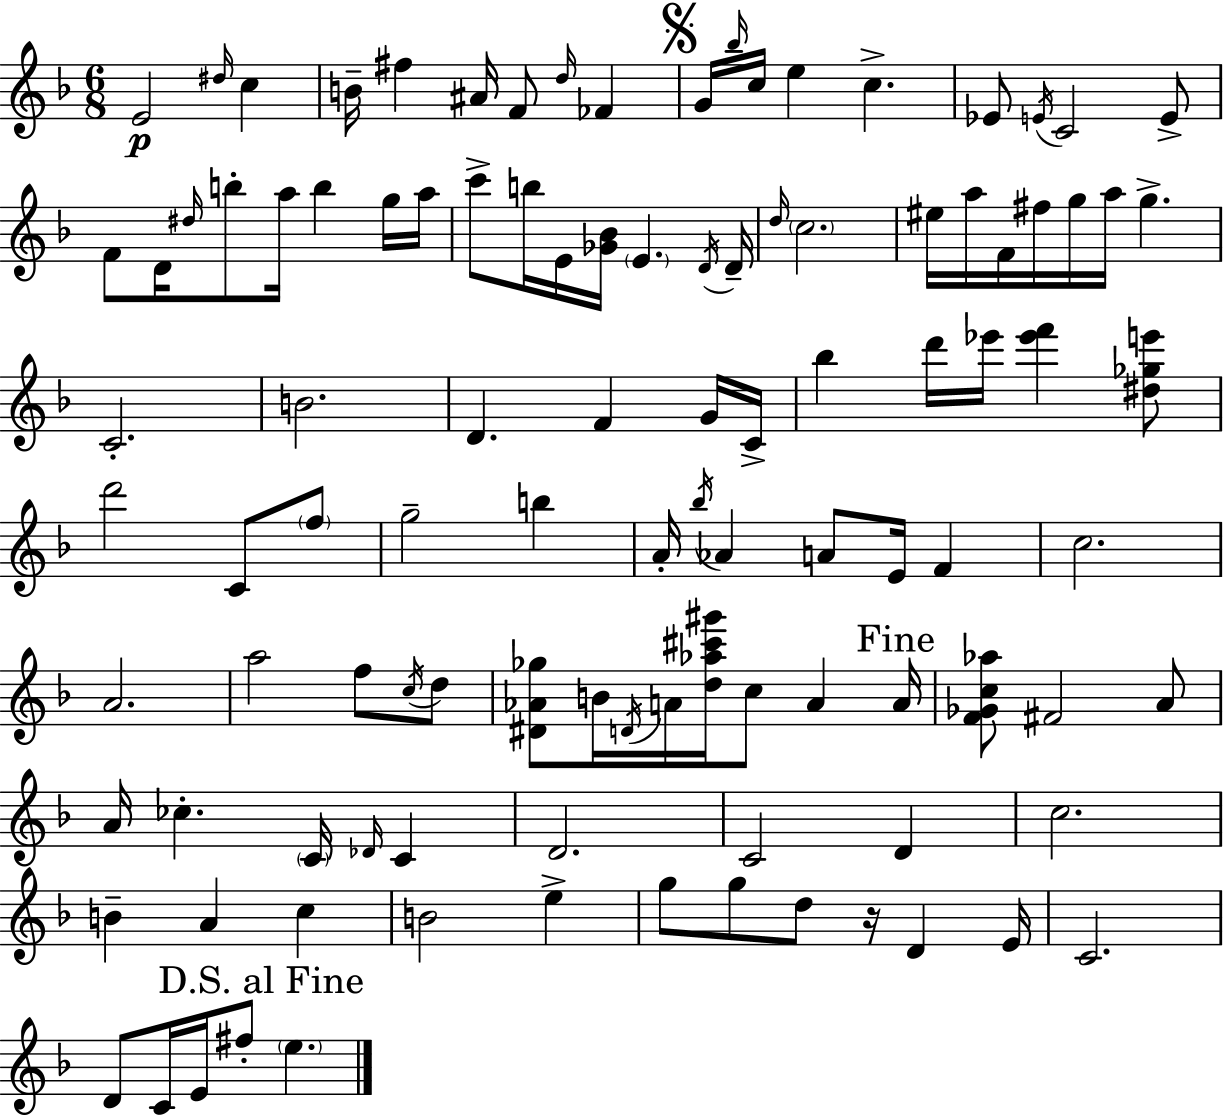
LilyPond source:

{
  \clef treble
  \numericTimeSignature
  \time 6/8
  \key d \minor
  e'2\p \grace { dis''16 } c''4 | b'16-- fis''4 ais'16 f'8 \grace { d''16 } fes'4 | \mark \markup { \musicglyph "scripts.segno" } g'16 \grace { bes''16 } c''16 e''4 c''4.-> | ees'8 \acciaccatura { e'16 } c'2 e'8-> | \break f'8 d'16 \grace { dis''16 } b''8-. a''16 b''4 g''16 a''16 | c'''8-> b''16 e'16 <ges' bes'>16 \parenthesize e'4. \acciaccatura { d'16 } d'16-- | \grace { d''16 } \parenthesize c''2. | eis''16 a''16 f'16 fis''16 g''16 a''16 g''4.-> | \break c'2.-. | b'2. | d'4. f'4 g'16 c'16-> | bes''4 d'''16 ees'''16 <ees''' f'''>4 <dis'' ges'' e'''>8 | \break d'''2 c'8 \parenthesize f''8 | g''2-- b''4 | a'16-. \acciaccatura { bes''16 } aes'4 a'8 e'16 f'4 | c''2. | \break a'2. | a''2 f''8 \acciaccatura { c''16 } d''8 | <dis' aes' ges''>8 b'16 \acciaccatura { d'16 } a'16 <d'' aes'' cis''' gis'''>16 c''8 a'4 a'16 | \once \override Score.RehearsalMark.break-visibility = #begin-of-line-invisible \once \override Score.RehearsalMark.self-alignment-X = #RIGHT \mark "Fine" <f' ges' c'' aes''>8 fis'2 a'8 | \break a'16 ces''4.-. \parenthesize c'16 \grace { des'16 } c'4 | d'2. | c'2 d'4 | c''2. | \break b'4-- a'4 c''4 | b'2 e''4-> | g''8 g''8 d''8 r16 d'4 e'16 | c'2. | \break d'8 c'16 e'16 fis''8-. \parenthesize e''4. | \once \override Score.RehearsalMark.break-visibility = #begin-of-line-invisible \once \override Score.RehearsalMark.self-alignment-X = #RIGHT \mark "D.S. al Fine" \bar "|."
}